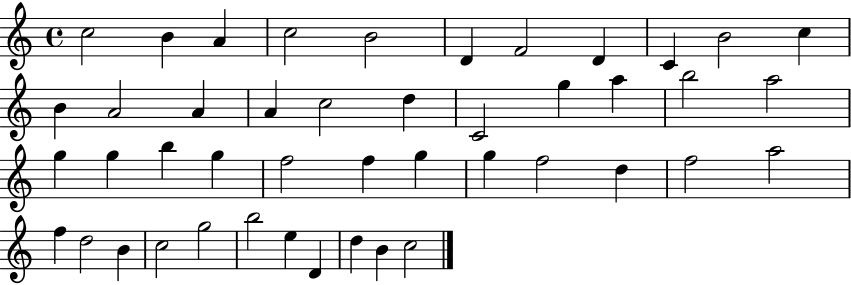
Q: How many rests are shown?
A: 0